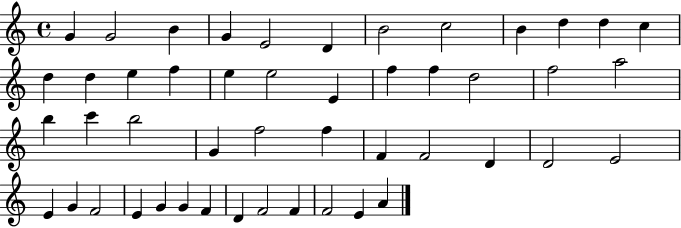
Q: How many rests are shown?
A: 0